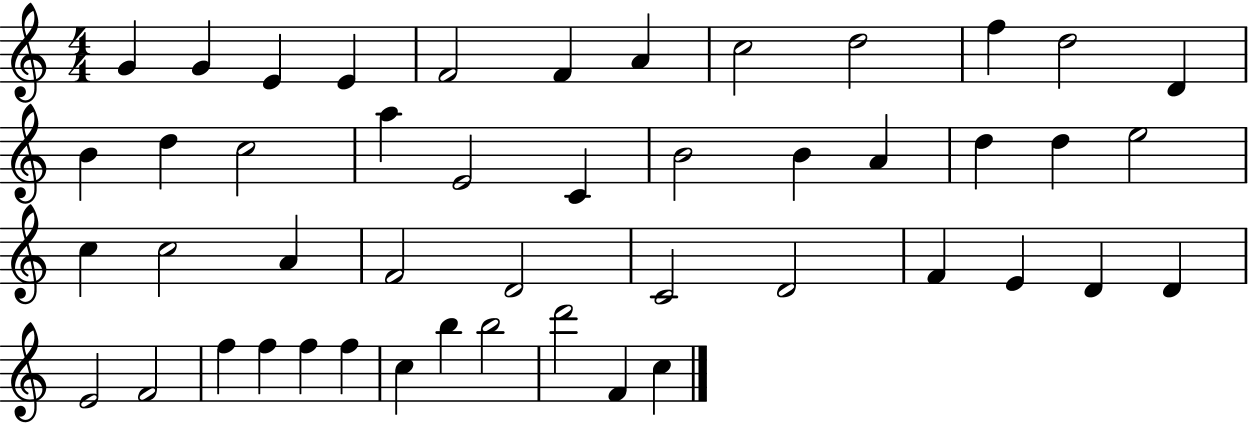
G4/q G4/q E4/q E4/q F4/h F4/q A4/q C5/h D5/h F5/q D5/h D4/q B4/q D5/q C5/h A5/q E4/h C4/q B4/h B4/q A4/q D5/q D5/q E5/h C5/q C5/h A4/q F4/h D4/h C4/h D4/h F4/q E4/q D4/q D4/q E4/h F4/h F5/q F5/q F5/q F5/q C5/q B5/q B5/h D6/h F4/q C5/q